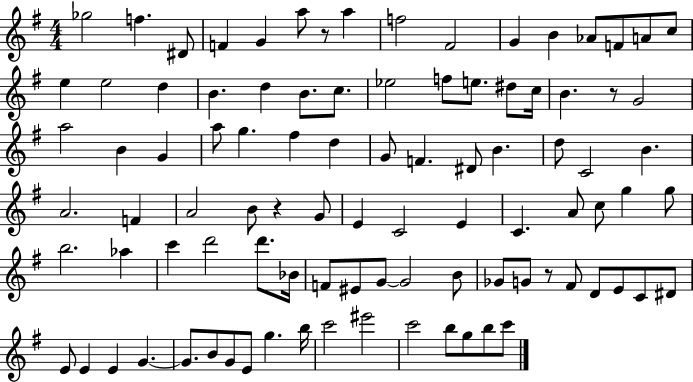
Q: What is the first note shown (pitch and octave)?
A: Gb5